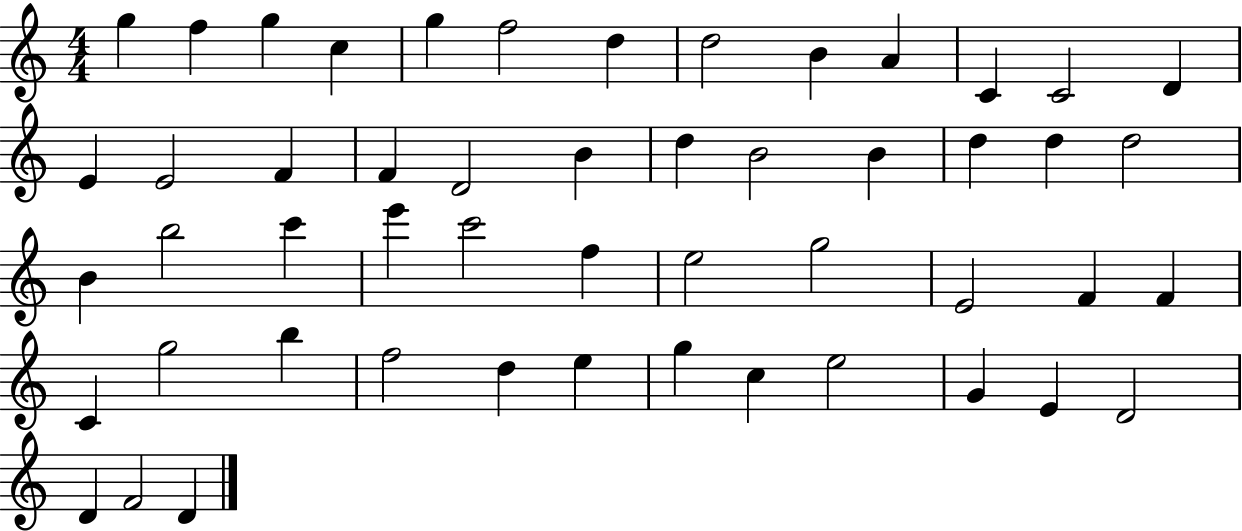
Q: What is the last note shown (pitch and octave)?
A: D4